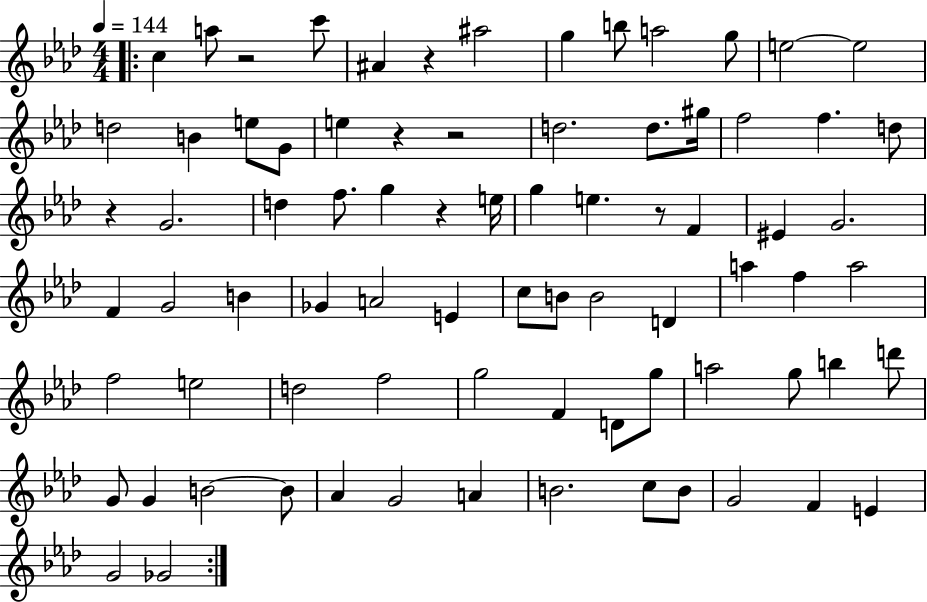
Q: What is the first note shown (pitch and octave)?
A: C5